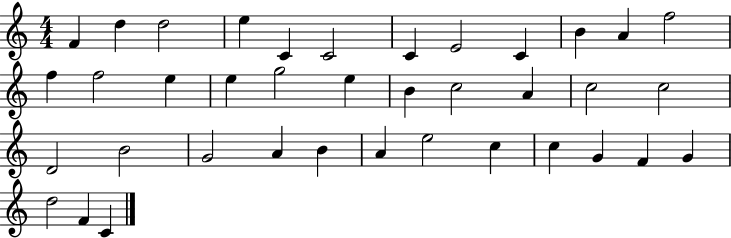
{
  \clef treble
  \numericTimeSignature
  \time 4/4
  \key c \major
  f'4 d''4 d''2 | e''4 c'4 c'2 | c'4 e'2 c'4 | b'4 a'4 f''2 | \break f''4 f''2 e''4 | e''4 g''2 e''4 | b'4 c''2 a'4 | c''2 c''2 | \break d'2 b'2 | g'2 a'4 b'4 | a'4 e''2 c''4 | c''4 g'4 f'4 g'4 | \break d''2 f'4 c'4 | \bar "|."
}